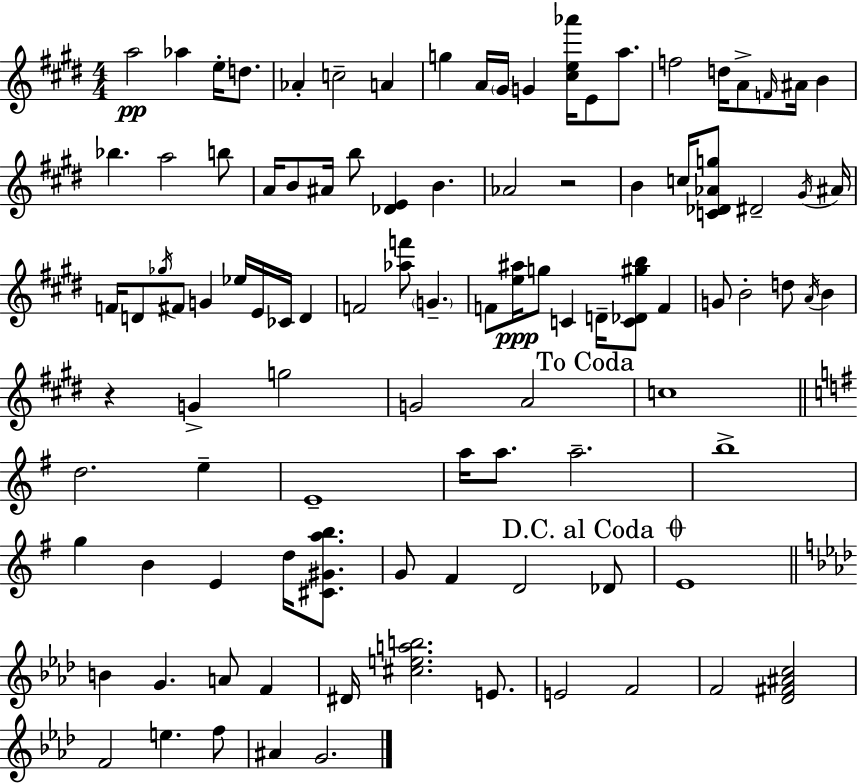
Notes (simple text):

A5/h Ab5/q E5/s D5/e. Ab4/q C5/h A4/q G5/q A4/s G#4/s G4/q [C#5,E5,Ab6]/s E4/e A5/e. F5/h D5/s A4/e {F4/s} A#4/s B4/q Bb5/q. A5/h B5/e A4/s B4/e A#4/s B5/e [Db4,E4]/q B4/q. Ab4/h R/h B4/q C5/s [C4,Db4,Ab4,G5]/e D#4/h {G#4/s} A#4/s F4/s D4/e {Gb5/s} F#4/e G4/q Eb5/s E4/s Cb4/s D4/q F4/h [Ab5,F6]/e G4/q. F4/e [E5,A#5]/s G5/e C4/q D4/s [C4,Db4,G#5,B5]/e F4/q G4/e B4/h D5/e {A4/s} B4/q R/q G4/q G5/h G4/h A4/h C5/w D5/h. E5/q E4/w A5/s A5/e. A5/h. B5/w G5/q B4/q E4/q D5/s [C#4,G#4,A5,B5]/e. G4/e F#4/q D4/h Db4/e E4/w B4/q G4/q. A4/e F4/q D#4/s [C#5,E5,A5,B5]/h. E4/e. E4/h F4/h F4/h [Db4,F#4,A#4,C5]/h F4/h E5/q. F5/e A#4/q G4/h.